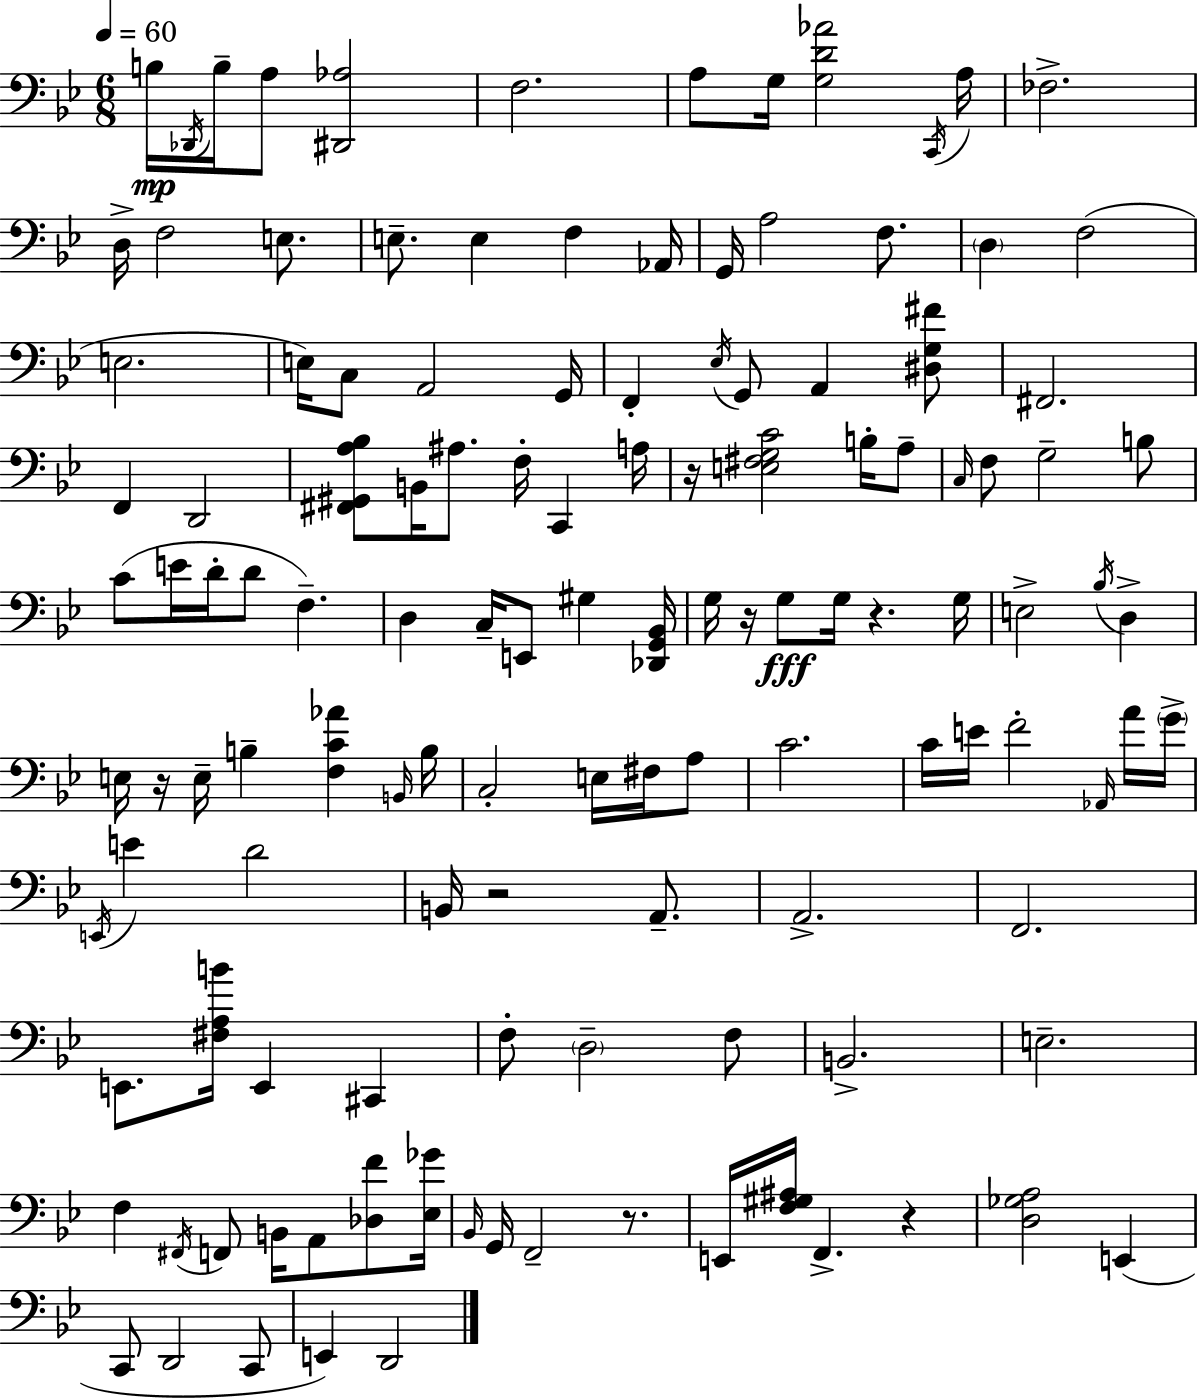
{
  \clef bass
  \numericTimeSignature
  \time 6/8
  \key g \minor
  \tempo 4 = 60
  b16\mp \acciaccatura { des,16 } b16-- a8 <dis, aes>2 | f2. | a8 g16 <g d' aes'>2 \acciaccatura { c,16 } a16 | fes2.-> | \break d16-> f2 e8. | e8.-- e4 f4 aes,16 | g,16 a2 f8. | \parenthesize d4 f2( | \break e2. | e16) c8 a,2 g,16 | f,4-. \acciaccatura { ees16 } g,8 a,4 <dis g fis'>8 | fis,2. | \break f,4 d,2 | <fis, gis, a bes>8 b,16 ais8. f16-. c,4 a16 | r16 <e fis g c'>2 b16-. a8-- | \grace { c16 } f8 g2-- b8 | \break c'8( e'16 d'16-. d'8 f4.--) | d4 c16-- e,8 gis4 <des, g, bes,>16 | g16 r16 g8\fff g16 r4. g16 | e2-> \acciaccatura { bes16 } d4-> | \break e16 r16 e16-- b4-- <f c' aes'>4 \grace { b,16 } b16 | c2-. e16 fis16 a8 | c'2. | c'16 e'16 f'2-. \grace { aes,16 } a'16 \parenthesize g'16-> | \break \acciaccatura { e,16 } e'4 d'2 | b,16 r2 a,8.-- | a,2.-> | f,2. | \break e,8. <fis a b'>16 e,4 cis,4 | f8-. \parenthesize d2-- f8 | b,2.-> | e2.-- | \break f4 \acciaccatura { fis,16 } f,8 b,16 a,8 <des f'>8 <ees ges'>16 | \grace { bes,16 } g,16 f,2-- r8. | e,16 <f gis ais>16 f,4.-> r4 | <d ges a>2 e,4( | \break c,8 d,2 c,8 | e,4) d,2 | \bar "|."
}